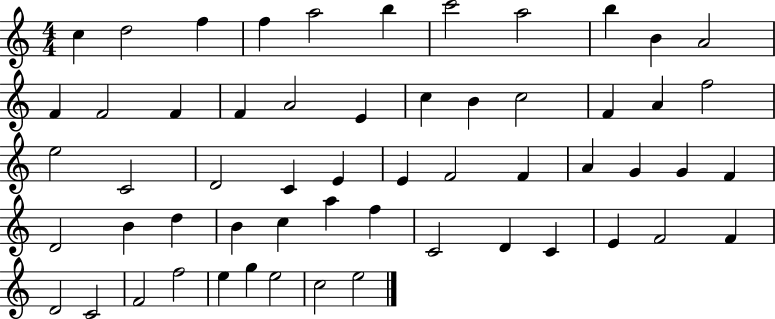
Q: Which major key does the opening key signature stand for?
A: C major